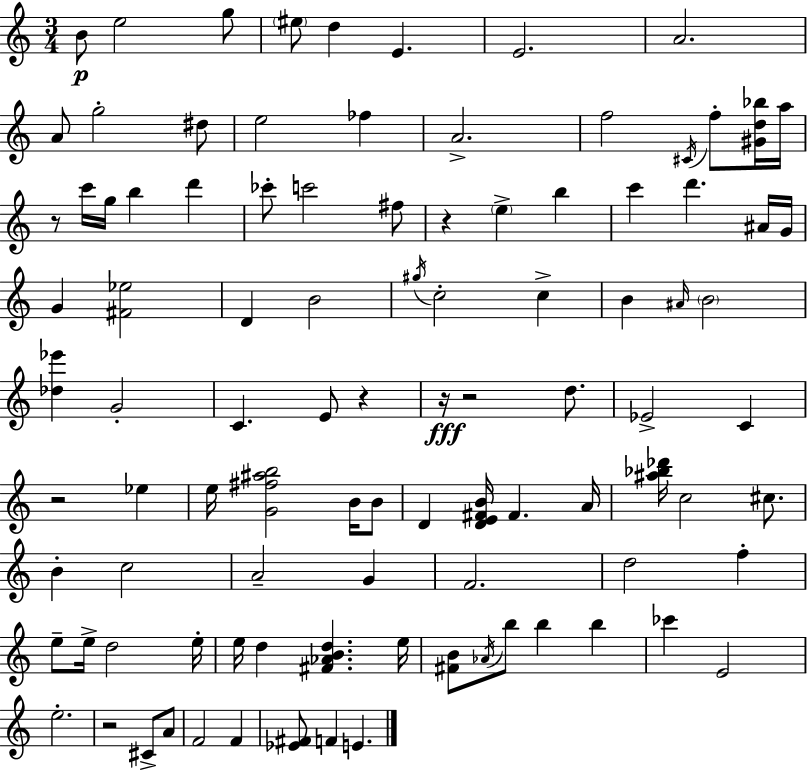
X:1
T:
M:3/4
L:1/8
K:C
!p!B e4 g | ^e d2 =E3 | E6 | A6 |
A .g4 ^d | e4 _f2 | !accent!A6 | f4 {/^C/2} .f [^Gd_b]/2 a/2 |
z c'/2 g/2 b2 d'2 | ._c' =c'4 ^f | z2 !accent!e2 b2 | c'2 d'3 ^A/2 G/2 |
G2 [^F_e]4 | D2 B4 | {/^g/2} .c4 !accent!c2 | B2 {^A/2} B4 |
[_d_e']2 .G4 | C3 E z2 | !fff!z/2 z4 d3/2 | !accent!_E4 C2 |
z4 _e2 | e/2 [G^f^ab]4 B/2 B | D2 [DE^FB]/2 ^F3 A/2 | [^a_b_d']/2 c4 ^c3/2 |
.B2 c4 | !tenuto!A4 G2 | F6 | d4 .f2 |
!tenuto!e !accent!e/2 d4 .e/2 | e/2 d2 [^F_ABd]3 e/2 | [^FB] {/_A/2} b b2 b2 | _c'2 E4 |
.e6 | z4 !accent!^C A | F4 F2 | [_E^F] =F2 =E3 |]